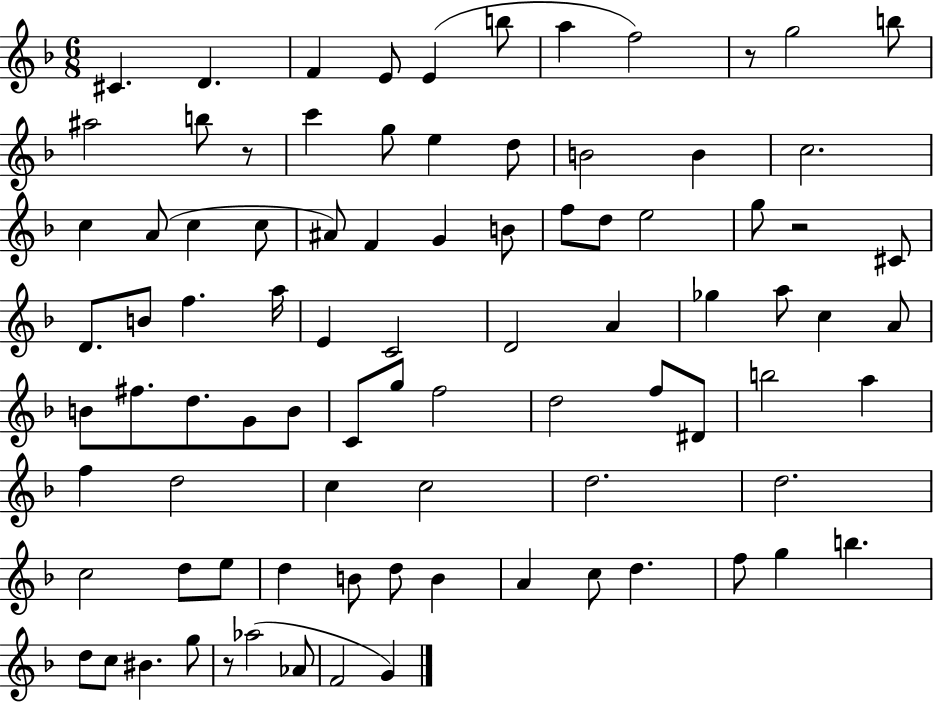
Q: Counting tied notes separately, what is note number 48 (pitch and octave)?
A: G4